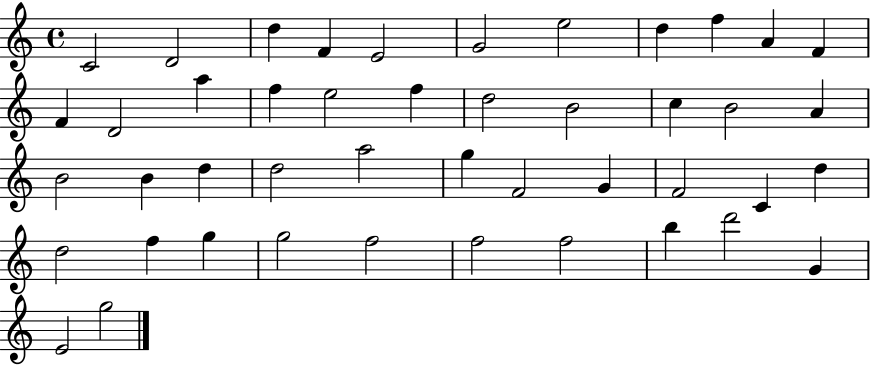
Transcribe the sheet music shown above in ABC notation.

X:1
T:
M:C
L:1/8
K:C
C4 D4 | d2 F2 E4 | G4 e4 | d2 f2 A2 F2 |
F2 D4 a2 | f2 e4 f2 | d4 B4 | c2 B4 A2 |
B4 B2 d2 | d4 a4 | g2 F4 G2 | F4 C2 d2 |
d4 f2 g2 | g4 f4 | f4 f4 | b2 d'4 G2 |
E4 g4 |]